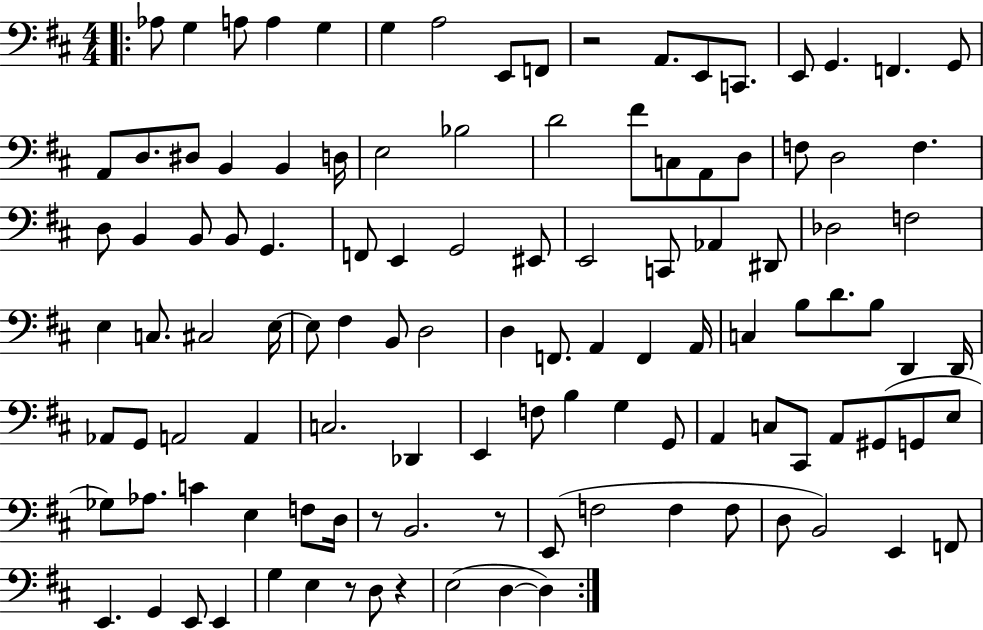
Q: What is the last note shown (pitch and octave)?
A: D3